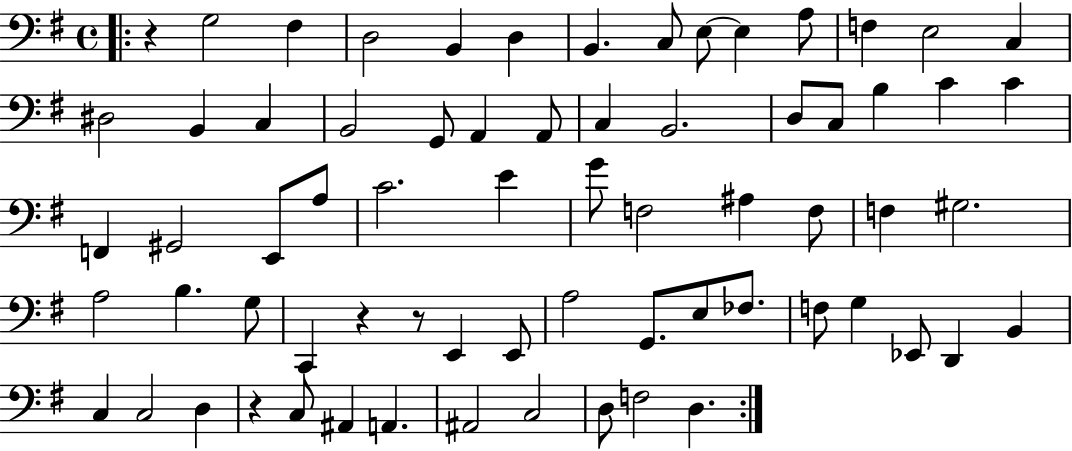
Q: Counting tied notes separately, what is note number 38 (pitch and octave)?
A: F3